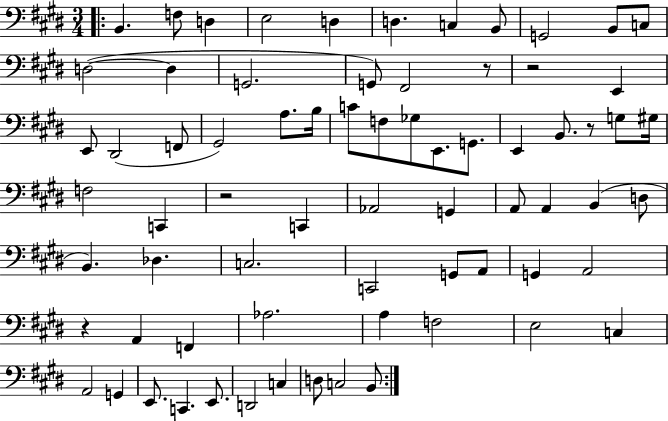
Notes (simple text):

B2/q. F3/e D3/q E3/h D3/q D3/q. C3/q B2/e G2/h B2/e C3/e D3/h D3/q G2/h. G2/e F#2/h R/e R/h E2/q E2/e D#2/h F2/e G#2/h A3/e. B3/s C4/e F3/e Gb3/e E2/e. G2/e. E2/q B2/e. R/e G3/e G#3/s F3/h C2/q R/h C2/q Ab2/h G2/q A2/e A2/q B2/q D3/e B2/q. Db3/q. C3/h. C2/h G2/e A2/e G2/q A2/h R/q A2/q F2/q Ab3/h. A3/q F3/h E3/h C3/q A2/h G2/q E2/e. C2/q. E2/e. D2/h C3/q D3/e C3/h B2/e